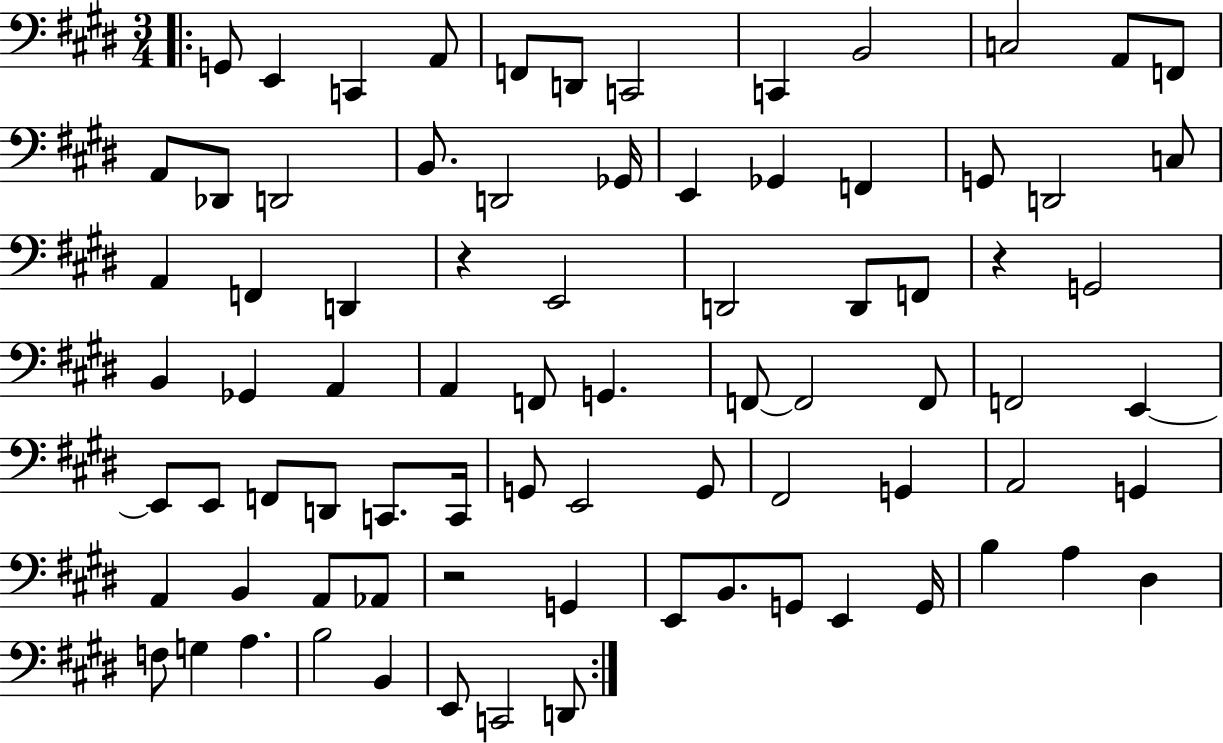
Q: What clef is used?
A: bass